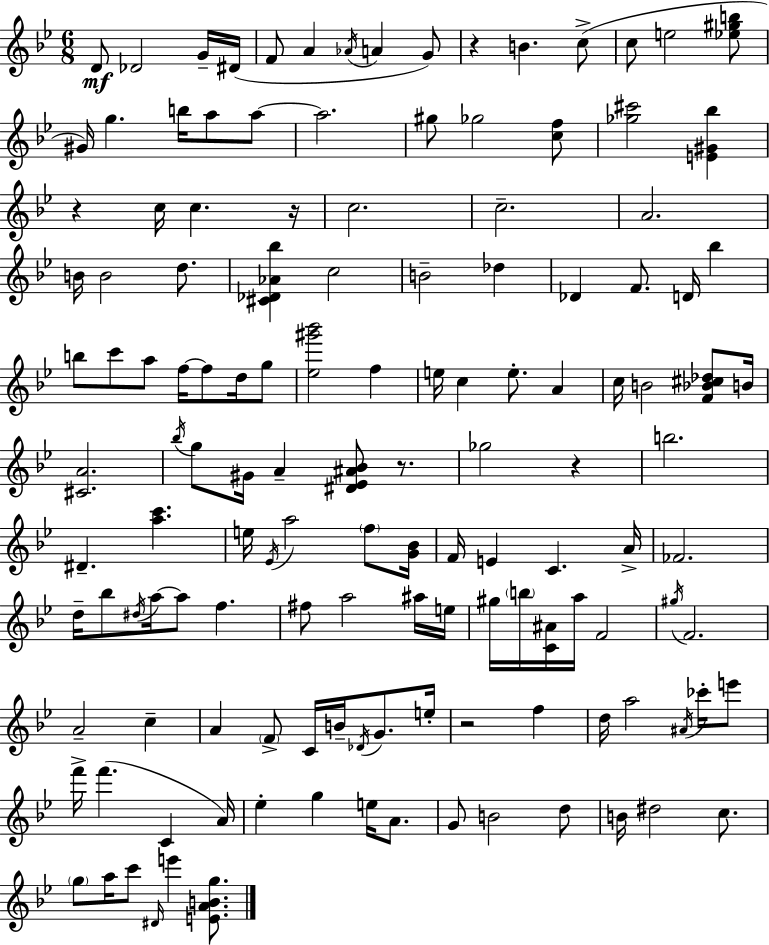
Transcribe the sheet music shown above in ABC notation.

X:1
T:
M:6/8
L:1/8
K:Gm
!mf!D _D4 !tenuto!G/2 (^D/2 | F A2 {/_A/2} =A2 G) | z2 =B3 (!accent!c | c =e4 [_e^g=b] |
^G/2) =g3 =b/2 a a- | a6 | ^g _g4 [cf] | [_g^c']4 [=E^Gb]2 |
z2 c/2 c3 z/2 | c6 | !tenuto!c6 | A6 |
=B/2 =B4 d3/2 | [^C_D_Ab]2 =c4 | !tenuto!=B4 _d2 | _D2 F3/2 =D/2 b2 |
=b c' a f/2- f d/2 g | [e^g'b']4 f2 | =e/2 c2 .=e3/2 A2 | c/2 =B4 [F_B^c_d] =B/2 |
[^CA]6 | {/b/2} g ^G/2 !tenuto!A2 [^DE^AB] z3/2 | _g4 z2 | =b6 |
!tenuto!^D3 [ac']3 | =e/2 {/_E/2} a4 f [GB]/2 | F/2 =E2 C3 !accent!A/2 | _F6 |
!tenuto!d/2 b {/^d/2} a/2- a f3 | ^f a4 ^a/2 =e/2 | ^g/2 =b/2 [C^A]/2 =a/2 F4 | {/^g/2} F6 |
!tenuto!A4 !tenuto!c2 | A2 !accent!F C/2 !tenuto!=B/2 {/_D/2} G3/2 .=e/2 | z4 f2 | d/2 a4 {/^A/2} ._c'/2 =e' |
!accent!f'/2 (f'3 C2 A/2) | .e2 g2 =e/2 A3/2 | G =B4 d | =B/2 ^d4 c3/2 |
g a/2 c' {^D/2} =e'2 [=EA=Bg]3/2 |]